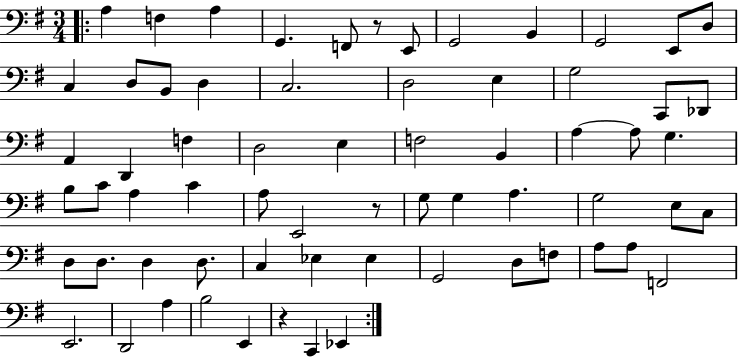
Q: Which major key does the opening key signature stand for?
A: G major